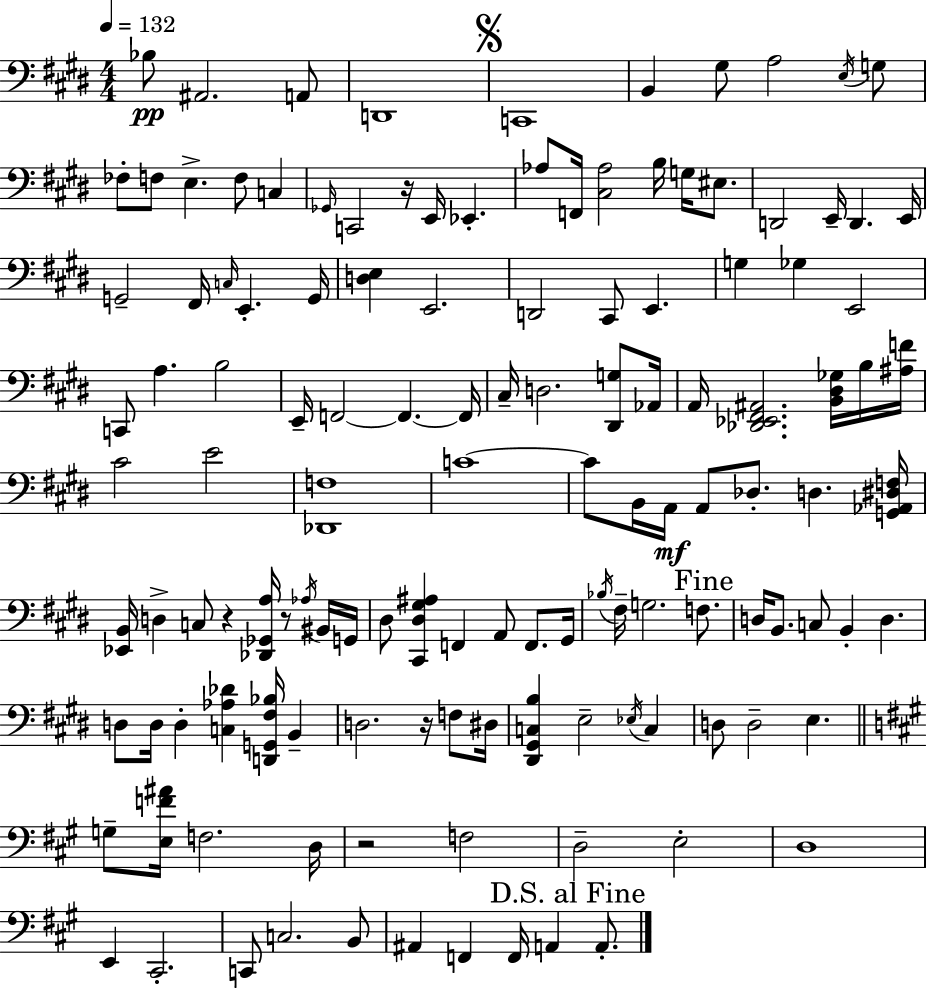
X:1
T:
M:4/4
L:1/8
Q:1/4=132
K:E clef=bass
!pp!_B, ^A,,6 =A,, | =D,,8 !segno!| =C,,8 | B,,2 G, A,4 {/E,/2} =G, |
._F, =F, !accent!E,3 =F, =C,2 | {_G,,/2} =C,,4 z/2 E,,/2 ._E,,3 | _A, =F,,/2 [C,_A,]4 B,/2 =G,/2 ^E,3/2 | =D,,4 !tenuto!E,,/2 =D,,3 E,,/2 |
!tenuto!=G,,4 F,,/2 {=C,/2} .E,,3 =G,,/2 | [=D,E,]2 E,,6 | =D,,4 C,, E,,3 | =G,2 _G,2 E,,4 |
=C,, A,3 B,4 | !tenuto!E,,/2 =F,,4- =F,,3- =F,,/2 | !tenuto!C,/2 =D,6 [^D,,=G,] _A,,/2 | A,,/2 [_D,,_E,,F,,^A,,]6 [B,,^D,_G,]/2 B,/2 [^A,=F]/2 |
C4 E4 | [_D,,=F,]8 | =C8- | =C B,,/2 !mf!A,,/2 A,, ._D,3/2 =D,3 [=G,,_A,,^D,=F,]/2 |
[_E,,B,,]/2 !accent!=D,2 =C, z2 [_D,,_G,,A,]/2 z {/_A,/2} ^B,,/2 =G,,/2 | D, [C,,D,G,^A,]2 =F,,2 =A,, =F,,3/2 G,,/2 | {/_B,/2} !tenuto!F,/2 =G,6 =F,3/2 "^Fine"| =D,/2 B,,3/2 =C, .B,,2 =D,3 |
=D, =D,/2 .=D,2 [=C,_A,_D]2 [=D,,=G,,F,_B,]/2 !tenuto!=B,,2 | =D,6 z/2 =F, ^D,/2 | [D,,G,,=C,B,]2 !tenuto!E,4 {/_E,/2} =C,2 | =D, !tenuto!=D,4 E,3 ||
K:A clef=bass
!tenuto!=G, [E,=F^A]/2 =F,6 D,/2 | z4 =F,4 | !tenuto!D,4 .E,4 | D,8 |
E,,2 .C,,6 | =C,, =C,6 B,, | ^A,,2 =F,,2 =F,,/2 =A,,2 .=A,,3/2 "^D.S. al Fine"|]